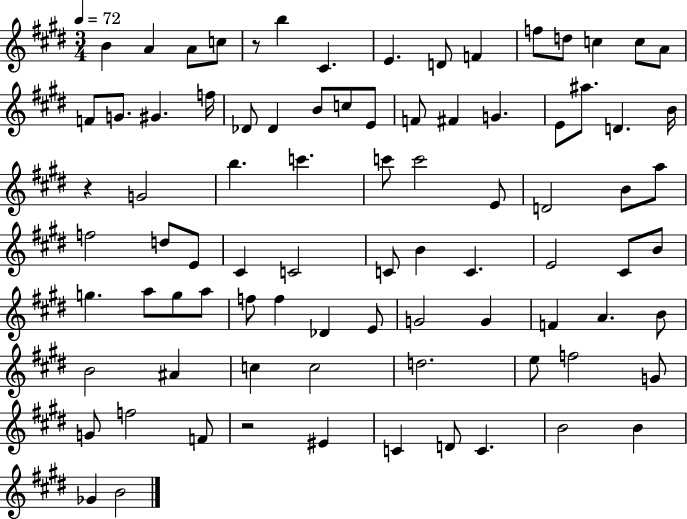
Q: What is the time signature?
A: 3/4